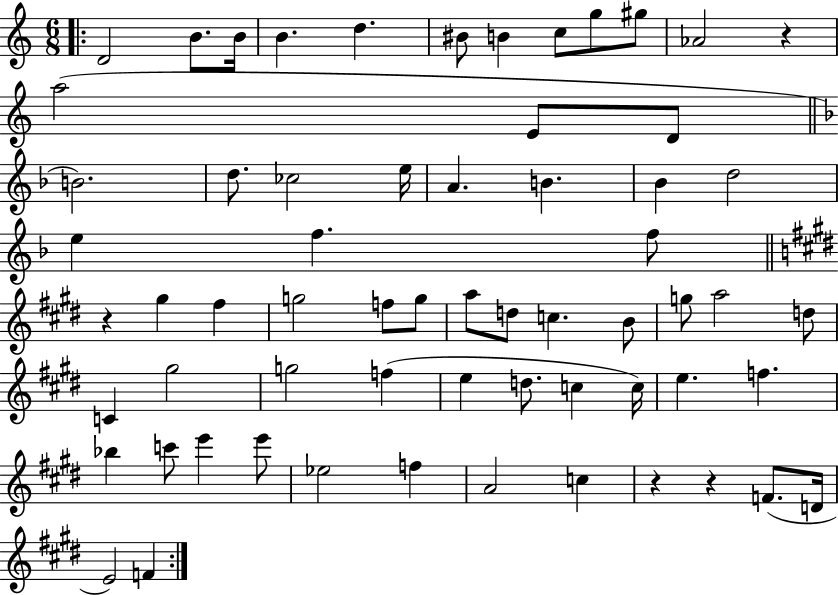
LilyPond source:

{
  \clef treble
  \numericTimeSignature
  \time 6/8
  \key c \major
  \repeat volta 2 { \bar ".|:" d'2 b'8. b'16 | b'4. d''4. | bis'8 b'4 c''8 g''8 gis''8 | aes'2 r4 | \break a''2( e'8 d'8 | \bar "||" \break \key d \minor b'2.) | d''8. ces''2 e''16 | a'4. b'4. | bes'4 d''2 | \break e''4 f''4. f''8 | \bar "||" \break \key e \major r4 gis''4 fis''4 | g''2 f''8 g''8 | a''8 d''8 c''4. b'8 | g''8 a''2 d''8 | \break c'4 gis''2 | g''2 f''4( | e''4 d''8. c''4 c''16) | e''4. f''4. | \break bes''4 c'''8 e'''4 e'''8 | ees''2 f''4 | a'2 c''4 | r4 r4 f'8.( d'16 | \break e'2) f'4 | }
}